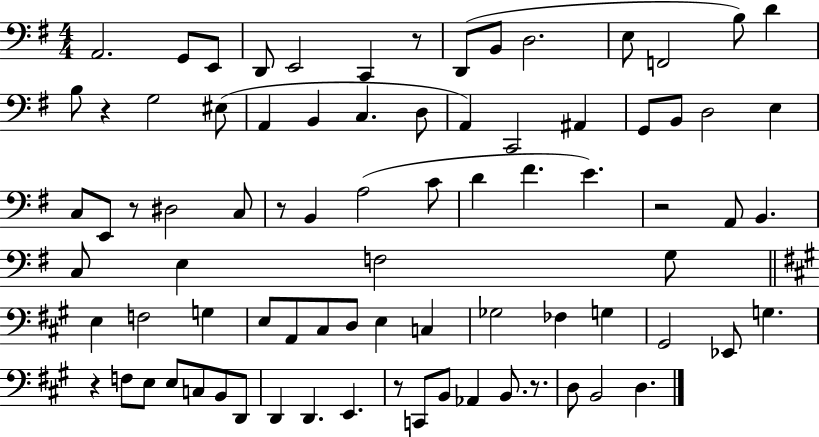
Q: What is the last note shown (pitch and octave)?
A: D3